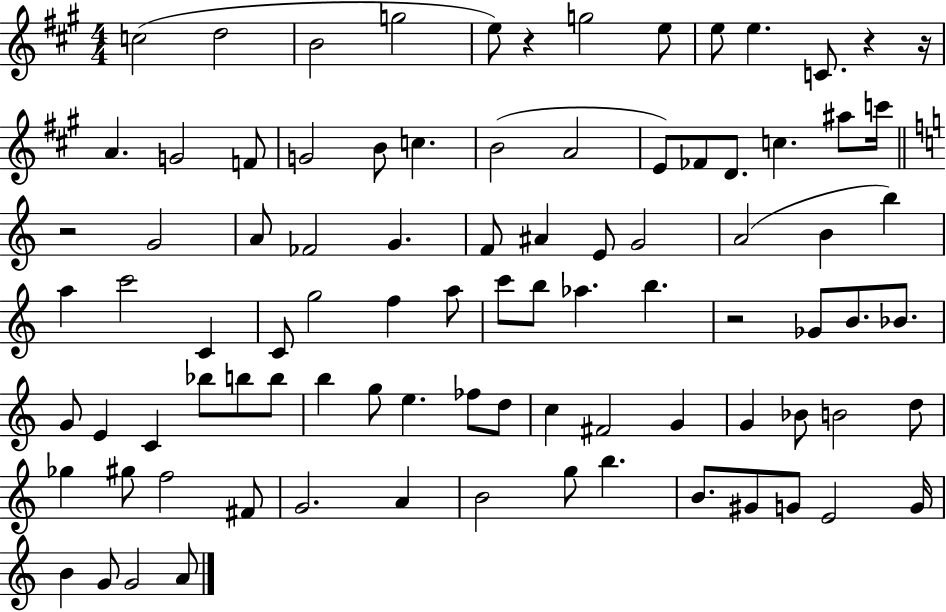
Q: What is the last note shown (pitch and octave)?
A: A4